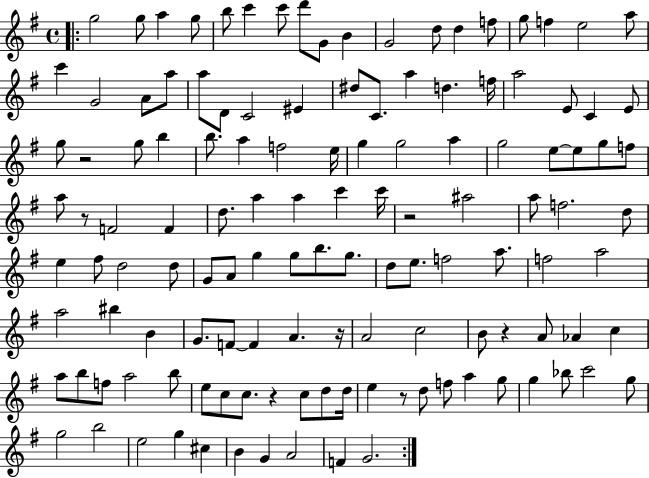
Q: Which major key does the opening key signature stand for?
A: G major